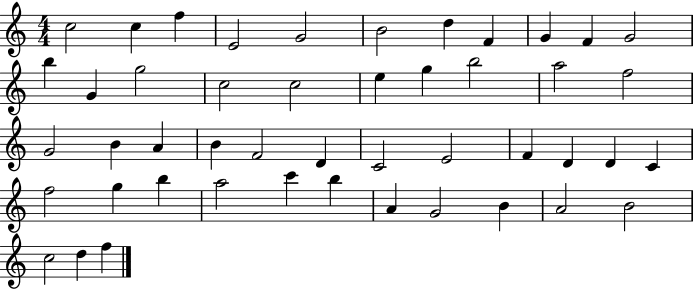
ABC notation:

X:1
T:
M:4/4
L:1/8
K:C
c4 c2 f2 | E4 G4 | B4 d2 F2 | G2 F2 G4 |
b2 G2 g4 | c4 c4 | e2 g2 b4 | a4 f4 |
G4 B2 A2 | B2 F4 D2 | C4 E4 | F2 D2 D2 C2 |
f4 g2 b2 | a4 c'2 b2 | A2 G4 B2 | A4 B4 |
c4 d2 f2 |]